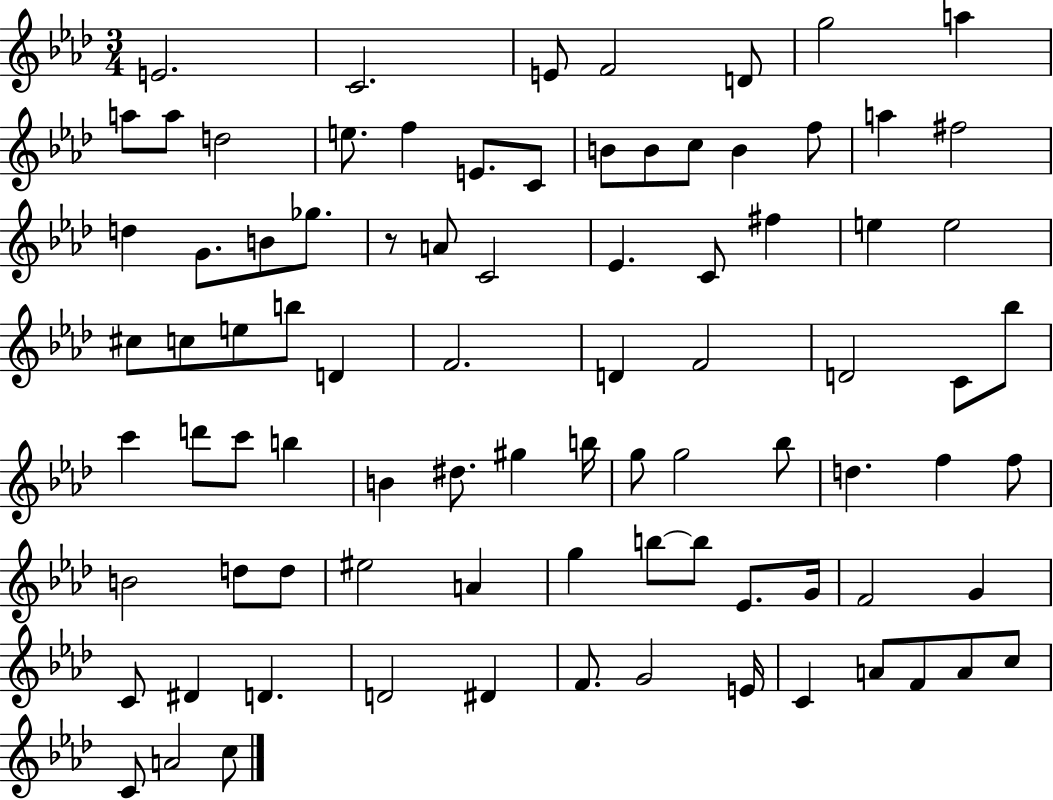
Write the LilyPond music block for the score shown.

{
  \clef treble
  \numericTimeSignature
  \time 3/4
  \key aes \major
  e'2. | c'2. | e'8 f'2 d'8 | g''2 a''4 | \break a''8 a''8 d''2 | e''8. f''4 e'8. c'8 | b'8 b'8 c''8 b'4 f''8 | a''4 fis''2 | \break d''4 g'8. b'8 ges''8. | r8 a'8 c'2 | ees'4. c'8 fis''4 | e''4 e''2 | \break cis''8 c''8 e''8 b''8 d'4 | f'2. | d'4 f'2 | d'2 c'8 bes''8 | \break c'''4 d'''8 c'''8 b''4 | b'4 dis''8. gis''4 b''16 | g''8 g''2 bes''8 | d''4. f''4 f''8 | \break b'2 d''8 d''8 | eis''2 a'4 | g''4 b''8~ b''8 ees'8. g'16 | f'2 g'4 | \break c'8 dis'4 d'4. | d'2 dis'4 | f'8. g'2 e'16 | c'4 a'8 f'8 a'8 c''8 | \break c'8 a'2 c''8 | \bar "|."
}